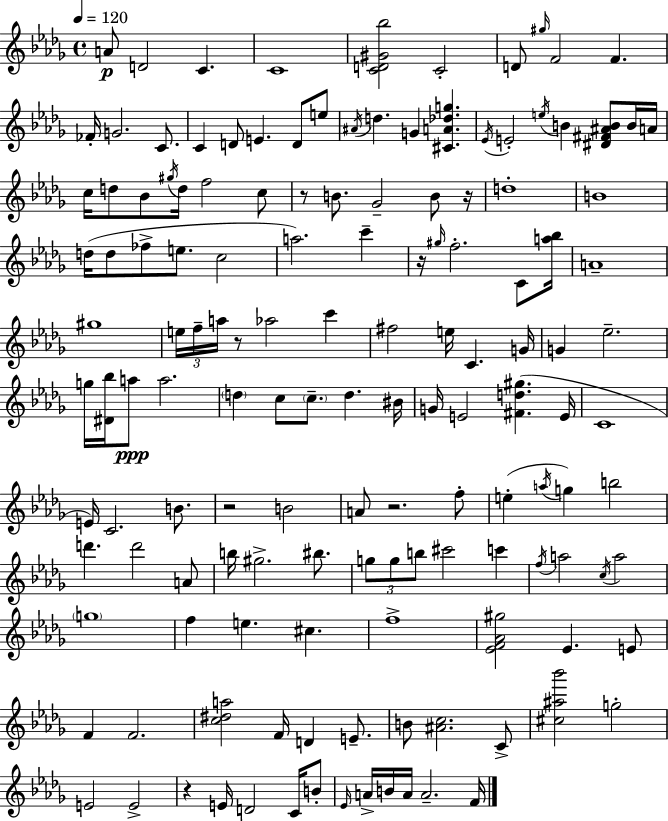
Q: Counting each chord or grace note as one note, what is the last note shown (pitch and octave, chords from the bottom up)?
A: F4